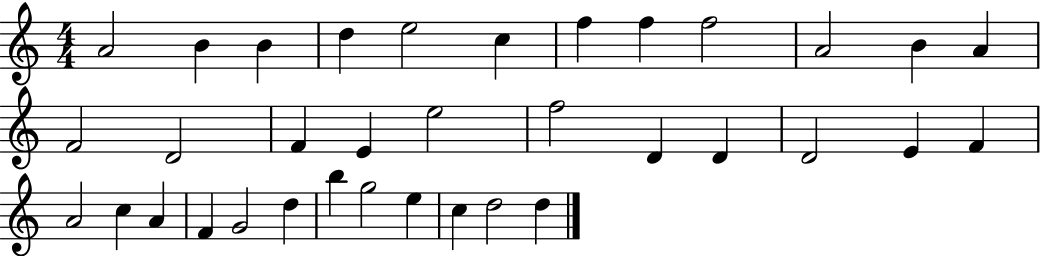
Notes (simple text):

A4/h B4/q B4/q D5/q E5/h C5/q F5/q F5/q F5/h A4/h B4/q A4/q F4/h D4/h F4/q E4/q E5/h F5/h D4/q D4/q D4/h E4/q F4/q A4/h C5/q A4/q F4/q G4/h D5/q B5/q G5/h E5/q C5/q D5/h D5/q